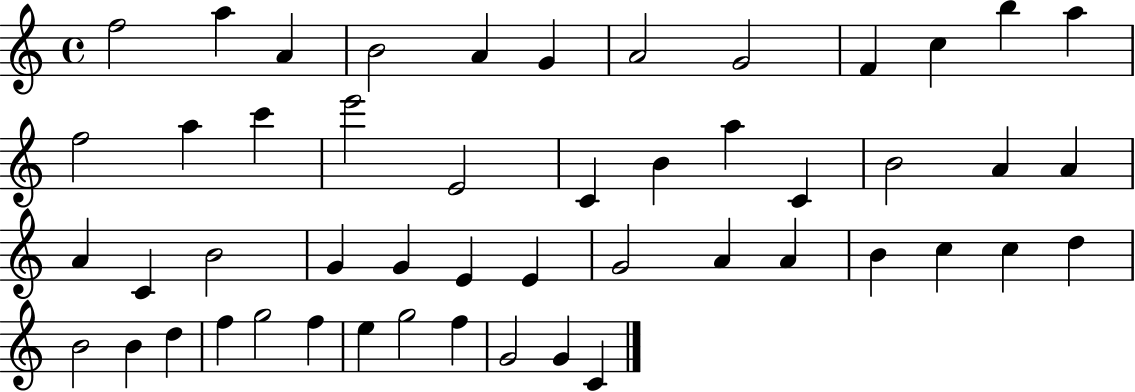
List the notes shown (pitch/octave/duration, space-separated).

F5/h A5/q A4/q B4/h A4/q G4/q A4/h G4/h F4/q C5/q B5/q A5/q F5/h A5/q C6/q E6/h E4/h C4/q B4/q A5/q C4/q B4/h A4/q A4/q A4/q C4/q B4/h G4/q G4/q E4/q E4/q G4/h A4/q A4/q B4/q C5/q C5/q D5/q B4/h B4/q D5/q F5/q G5/h F5/q E5/q G5/h F5/q G4/h G4/q C4/q